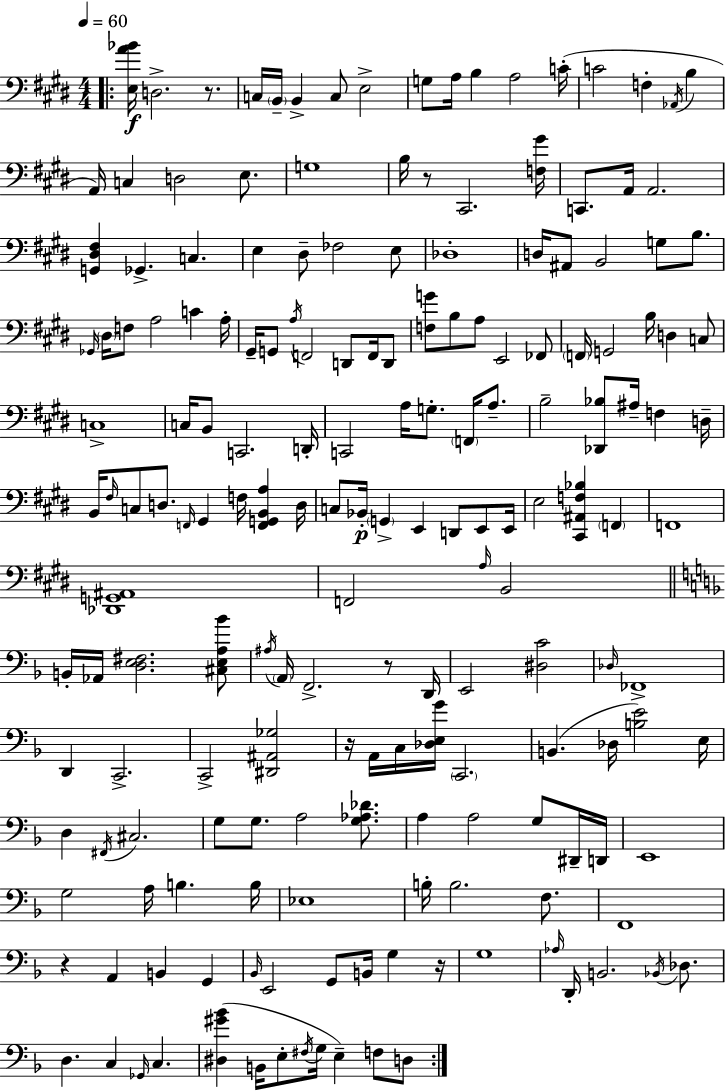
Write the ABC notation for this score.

X:1
T:
M:4/4
L:1/8
Q:1/4=60
K:E clef=bass
|: !f![E,A_B]/2 !accent!=D,6 z3/2 | =C,/2 !tenuto!B,,/2 !accent!B,,2 =C, !accent!E,4 | =G, A,/2 B,2 A,4 (.=C/2 | =C4 .=F,2 {/_A,,/2} B,2 |
A,,/2) =C,2 =D,4 E,3/2 | =G,8 | B,/2 z C,,6 [=F,G]/2 | =C,,3/2 A,,/2 A,,6 |
[=G,,D,F,]2 !accent!_G,,3 =C,3 | E,2 !tenuto!D, _F,4 E, | ._D,8 | =D,/2 ^A,, B,,4 =G, B,3/2 |
{_G,,/2} D,/2 =F, A,4 =C2 .A,/2 | !tenuto!G,,/2 =G,, {/A,/2} =F,,4 =D,, =F,,/2 =D,, | [=F,=G] B, A, E,,4 _F,, | =F,,/2 =G,,4 B,/2 =D,2 =C, |
!accent!=C,8 | =C,/2 B,, =C,,6 .=D,,/2 | =C,,4 A,/2 .=G,3/2 =F,,/2 !tenuto!A,3/2 | !tenuto!B,4 [_D,,_B,] !tenuto!^A,/2 =F,2 !tenuto!=D,/2 |
B,,/2 {F,/2} =C, =D,3/2 {=F,,/2} G,,2 =F,/2 [=F,,=G,,B,,A,]2 =D,/2 | =C, !p!._B,,/2 !accent!=G,,2 E,,2 =D,, E,, E,,/2 | E,4 [C,,^A,,=F,_B,]2 =F,,2 | =F,,8 |
[_D,,=G,,^A,,]8 | =F,,4 {A,/2} B,,4 ||
K:F clef=bass
.=B,,/2 _A,,/2 [D,E,^F,]6 [^C,E,=A,_B] | {/^A,/2} =A,,/2 !accent!F,,6 z D,,/2 | E,,4 [^D,C]4 | {_D,/2} !accent!_F,,8 |
D,,2 !accent!C,,6 | !accent!C,,4 [^D,,^A,,_G,]4 | z/2 A,,/2 C,/2 [_D,E,G]/2 C,,6 | (=B,,3 _D,/2 [=B,E]4) E,/2 |
D,2 {/^F,,/2} ^C,6 | G, G,3/2 A,4 [G,_A,_D]3/2 | A,2 A,4 G, !tenuto!^D,,/2 =D,,/2 | E,,8 |
G,4 A,/2 =B,3 =B,/2 | _E,8 | .=B,/2 =B,6 F,3/2 | F,,8 |
z2 A,,2 =B,,2 G,,2 | {B,,/2} E,,4 G,, =B,,/2 G,2 z/2 | G,8 | {_A,/2} .D,,/2 =B,,6 {/_B,,/2} _D,3/2 |
D,3 C,2 {_G,,/2} C,3 | ([^D,^GB]2 =B,,/2 .E, {/^F,/2} =G,/2 !tenuto!E,2) =F, =D, :|